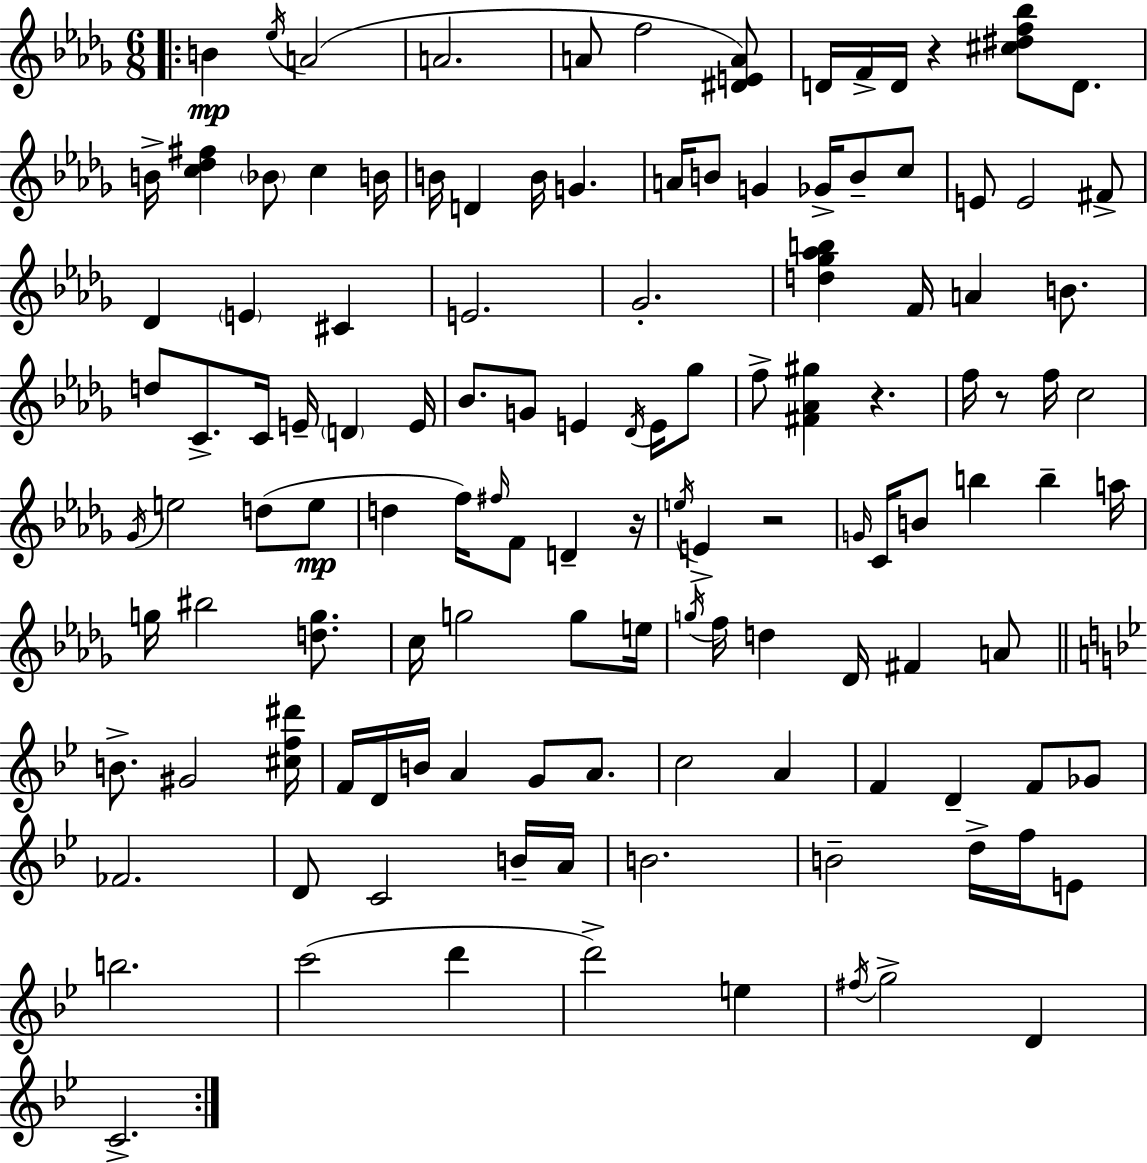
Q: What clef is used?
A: treble